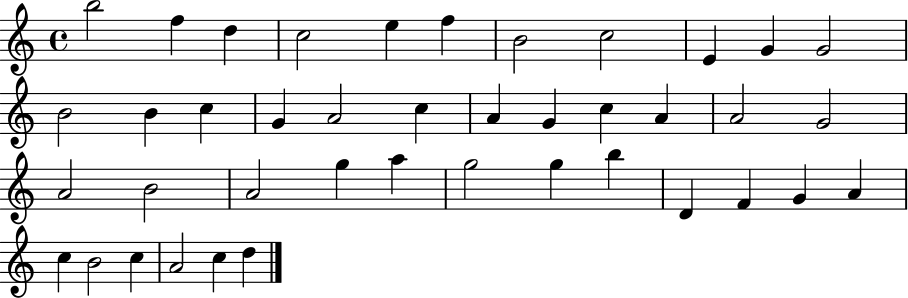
B5/h F5/q D5/q C5/h E5/q F5/q B4/h C5/h E4/q G4/q G4/h B4/h B4/q C5/q G4/q A4/h C5/q A4/q G4/q C5/q A4/q A4/h G4/h A4/h B4/h A4/h G5/q A5/q G5/h G5/q B5/q D4/q F4/q G4/q A4/q C5/q B4/h C5/q A4/h C5/q D5/q